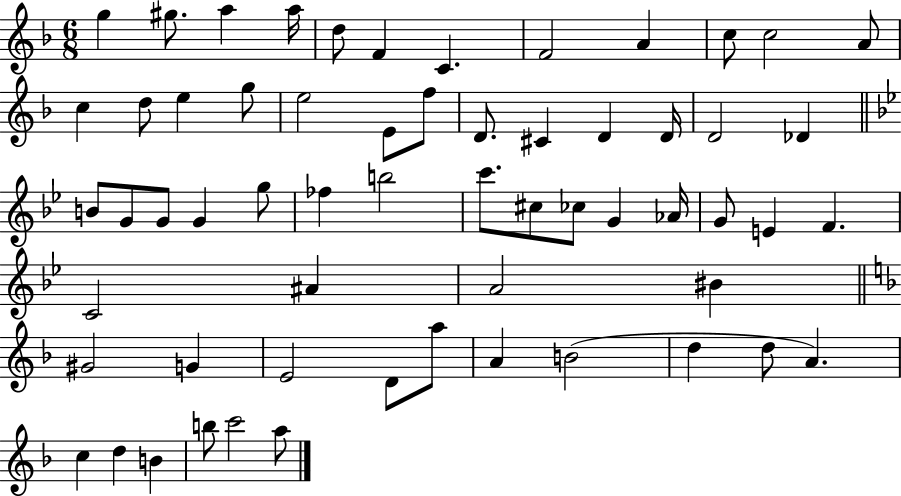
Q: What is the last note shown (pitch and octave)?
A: A5